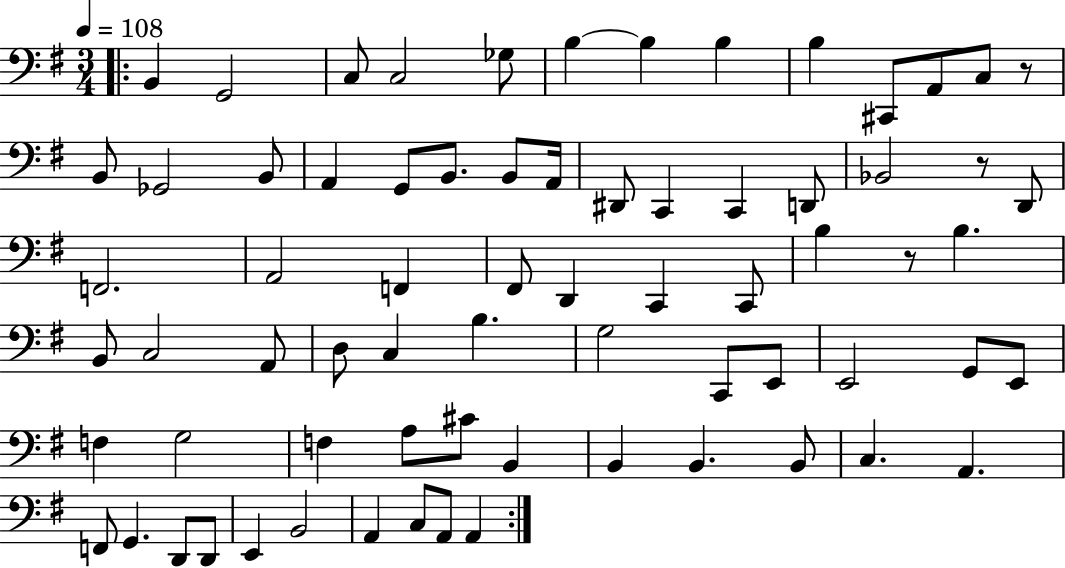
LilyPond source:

{
  \clef bass
  \numericTimeSignature
  \time 3/4
  \key g \major
  \tempo 4 = 108
  \repeat volta 2 { \bar ".|:" b,4 g,2 | c8 c2 ges8 | b4~ b4 b4 | b4 cis,8 a,8 c8 r8 | \break b,8 ges,2 b,8 | a,4 g,8 b,8. b,8 a,16 | dis,8 c,4 c,4 d,8 | bes,2 r8 d,8 | \break f,2. | a,2 f,4 | fis,8 d,4 c,4 c,8 | b4 r8 b4. | \break b,8 c2 a,8 | d8 c4 b4. | g2 c,8 e,8 | e,2 g,8 e,8 | \break f4 g2 | f4 a8 cis'8 b,4 | b,4 b,4. b,8 | c4. a,4. | \break f,8 g,4. d,8 d,8 | e,4 b,2 | a,4 c8 a,8 a,4 | }
}